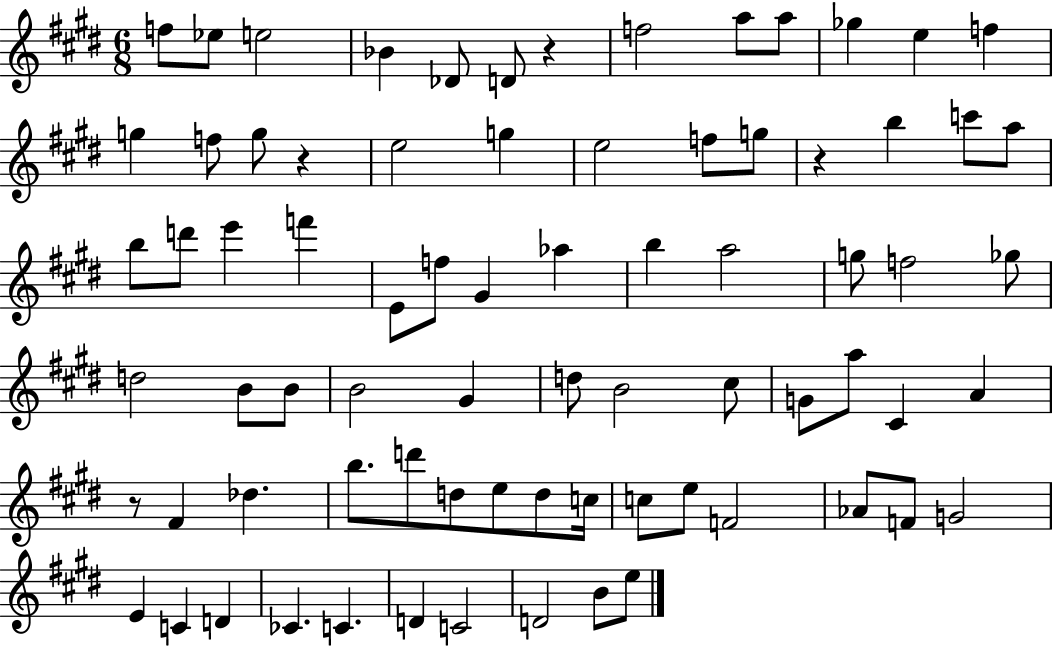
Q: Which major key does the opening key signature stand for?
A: E major